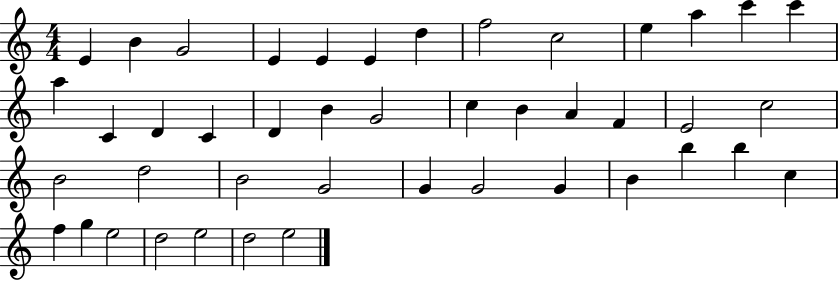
E4/q B4/q G4/h E4/q E4/q E4/q D5/q F5/h C5/h E5/q A5/q C6/q C6/q A5/q C4/q D4/q C4/q D4/q B4/q G4/h C5/q B4/q A4/q F4/q E4/h C5/h B4/h D5/h B4/h G4/h G4/q G4/h G4/q B4/q B5/q B5/q C5/q F5/q G5/q E5/h D5/h E5/h D5/h E5/h